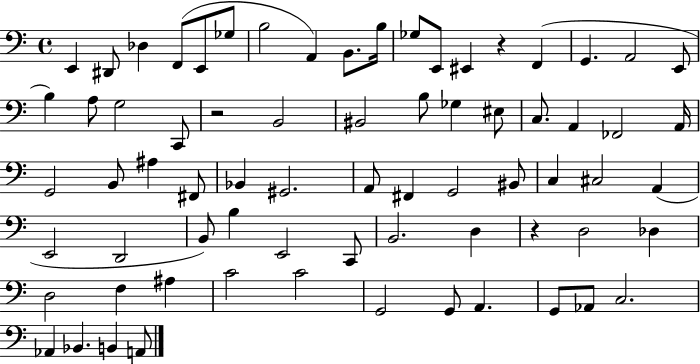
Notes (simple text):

E2/q D#2/e Db3/q F2/e E2/e Gb3/e B3/h A2/q B2/e. B3/s Gb3/e E2/e E#2/q R/q F2/q G2/q. A2/h E2/e B3/q A3/e G3/h C2/e R/h B2/h B#2/h B3/e Gb3/q E#3/e C3/e. A2/q Fb2/h A2/s G2/h B2/e A#3/q F#2/e Bb2/q G#2/h. A2/e F#2/q G2/h B#2/e C3/q C#3/h A2/q E2/h D2/h B2/e B3/q E2/h C2/e B2/h. D3/q R/q D3/h Db3/q D3/h F3/q A#3/q C4/h C4/h G2/h G2/e A2/q. G2/e Ab2/e C3/h. Ab2/q Bb2/q. B2/q A2/e